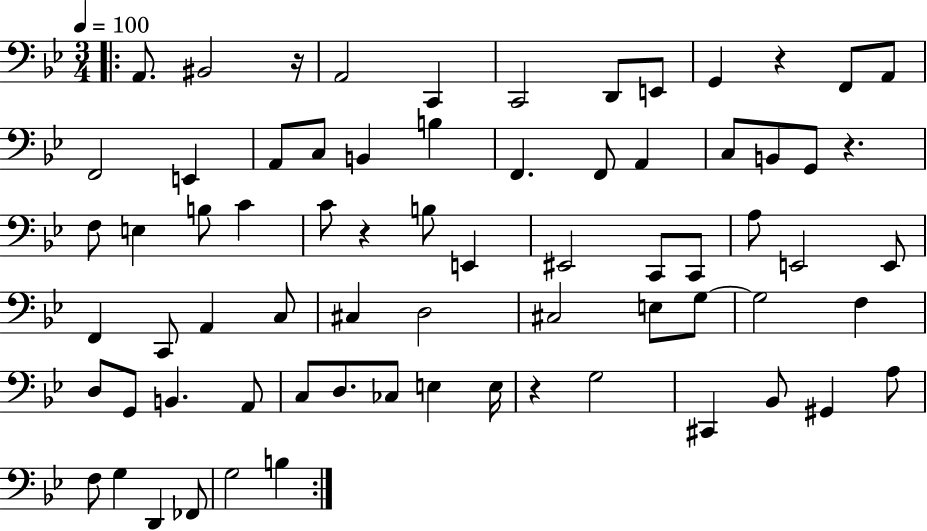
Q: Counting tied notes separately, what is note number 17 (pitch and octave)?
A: F2